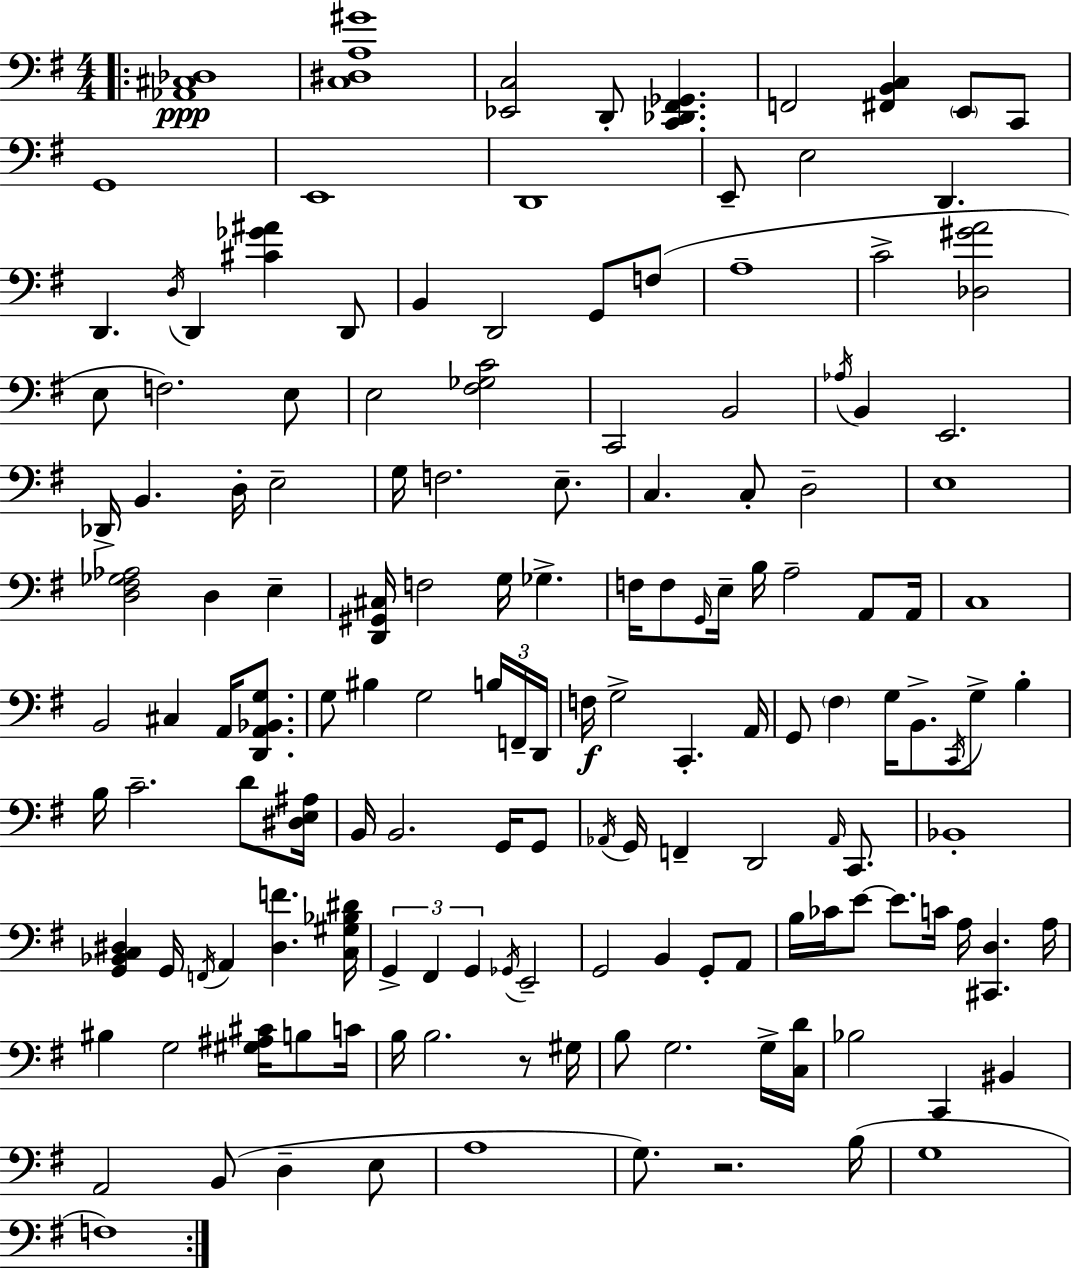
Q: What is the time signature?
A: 4/4